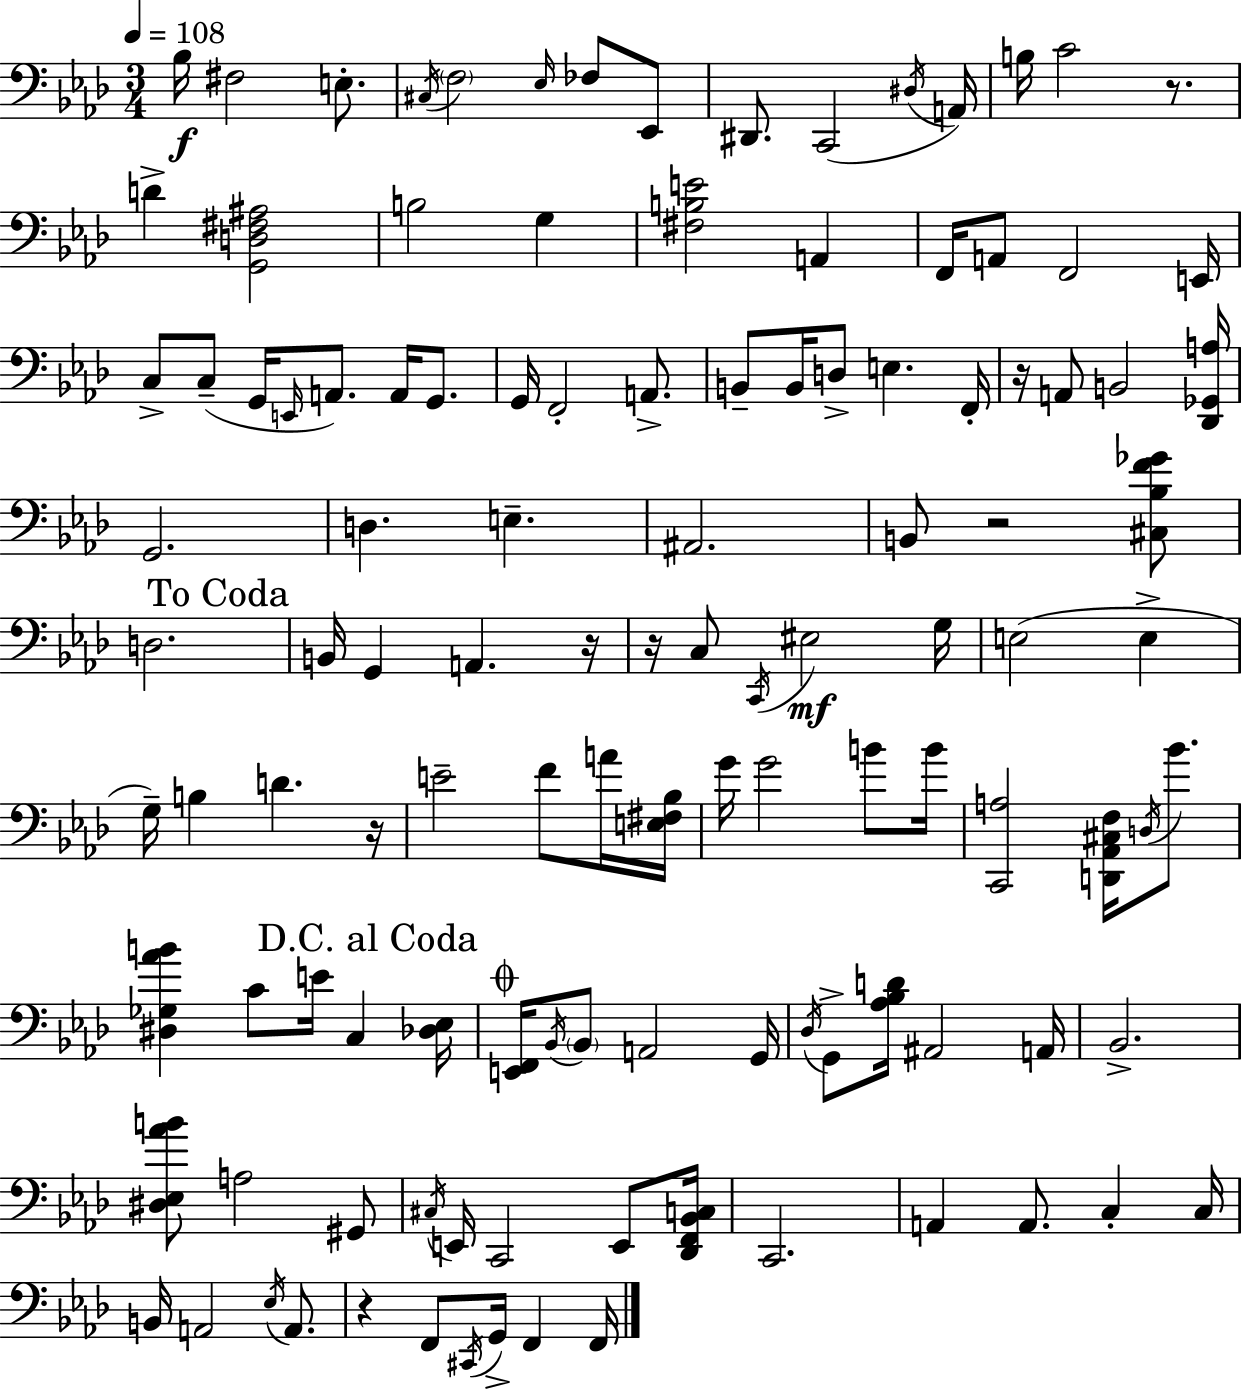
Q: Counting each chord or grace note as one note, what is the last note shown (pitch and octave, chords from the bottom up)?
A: F2